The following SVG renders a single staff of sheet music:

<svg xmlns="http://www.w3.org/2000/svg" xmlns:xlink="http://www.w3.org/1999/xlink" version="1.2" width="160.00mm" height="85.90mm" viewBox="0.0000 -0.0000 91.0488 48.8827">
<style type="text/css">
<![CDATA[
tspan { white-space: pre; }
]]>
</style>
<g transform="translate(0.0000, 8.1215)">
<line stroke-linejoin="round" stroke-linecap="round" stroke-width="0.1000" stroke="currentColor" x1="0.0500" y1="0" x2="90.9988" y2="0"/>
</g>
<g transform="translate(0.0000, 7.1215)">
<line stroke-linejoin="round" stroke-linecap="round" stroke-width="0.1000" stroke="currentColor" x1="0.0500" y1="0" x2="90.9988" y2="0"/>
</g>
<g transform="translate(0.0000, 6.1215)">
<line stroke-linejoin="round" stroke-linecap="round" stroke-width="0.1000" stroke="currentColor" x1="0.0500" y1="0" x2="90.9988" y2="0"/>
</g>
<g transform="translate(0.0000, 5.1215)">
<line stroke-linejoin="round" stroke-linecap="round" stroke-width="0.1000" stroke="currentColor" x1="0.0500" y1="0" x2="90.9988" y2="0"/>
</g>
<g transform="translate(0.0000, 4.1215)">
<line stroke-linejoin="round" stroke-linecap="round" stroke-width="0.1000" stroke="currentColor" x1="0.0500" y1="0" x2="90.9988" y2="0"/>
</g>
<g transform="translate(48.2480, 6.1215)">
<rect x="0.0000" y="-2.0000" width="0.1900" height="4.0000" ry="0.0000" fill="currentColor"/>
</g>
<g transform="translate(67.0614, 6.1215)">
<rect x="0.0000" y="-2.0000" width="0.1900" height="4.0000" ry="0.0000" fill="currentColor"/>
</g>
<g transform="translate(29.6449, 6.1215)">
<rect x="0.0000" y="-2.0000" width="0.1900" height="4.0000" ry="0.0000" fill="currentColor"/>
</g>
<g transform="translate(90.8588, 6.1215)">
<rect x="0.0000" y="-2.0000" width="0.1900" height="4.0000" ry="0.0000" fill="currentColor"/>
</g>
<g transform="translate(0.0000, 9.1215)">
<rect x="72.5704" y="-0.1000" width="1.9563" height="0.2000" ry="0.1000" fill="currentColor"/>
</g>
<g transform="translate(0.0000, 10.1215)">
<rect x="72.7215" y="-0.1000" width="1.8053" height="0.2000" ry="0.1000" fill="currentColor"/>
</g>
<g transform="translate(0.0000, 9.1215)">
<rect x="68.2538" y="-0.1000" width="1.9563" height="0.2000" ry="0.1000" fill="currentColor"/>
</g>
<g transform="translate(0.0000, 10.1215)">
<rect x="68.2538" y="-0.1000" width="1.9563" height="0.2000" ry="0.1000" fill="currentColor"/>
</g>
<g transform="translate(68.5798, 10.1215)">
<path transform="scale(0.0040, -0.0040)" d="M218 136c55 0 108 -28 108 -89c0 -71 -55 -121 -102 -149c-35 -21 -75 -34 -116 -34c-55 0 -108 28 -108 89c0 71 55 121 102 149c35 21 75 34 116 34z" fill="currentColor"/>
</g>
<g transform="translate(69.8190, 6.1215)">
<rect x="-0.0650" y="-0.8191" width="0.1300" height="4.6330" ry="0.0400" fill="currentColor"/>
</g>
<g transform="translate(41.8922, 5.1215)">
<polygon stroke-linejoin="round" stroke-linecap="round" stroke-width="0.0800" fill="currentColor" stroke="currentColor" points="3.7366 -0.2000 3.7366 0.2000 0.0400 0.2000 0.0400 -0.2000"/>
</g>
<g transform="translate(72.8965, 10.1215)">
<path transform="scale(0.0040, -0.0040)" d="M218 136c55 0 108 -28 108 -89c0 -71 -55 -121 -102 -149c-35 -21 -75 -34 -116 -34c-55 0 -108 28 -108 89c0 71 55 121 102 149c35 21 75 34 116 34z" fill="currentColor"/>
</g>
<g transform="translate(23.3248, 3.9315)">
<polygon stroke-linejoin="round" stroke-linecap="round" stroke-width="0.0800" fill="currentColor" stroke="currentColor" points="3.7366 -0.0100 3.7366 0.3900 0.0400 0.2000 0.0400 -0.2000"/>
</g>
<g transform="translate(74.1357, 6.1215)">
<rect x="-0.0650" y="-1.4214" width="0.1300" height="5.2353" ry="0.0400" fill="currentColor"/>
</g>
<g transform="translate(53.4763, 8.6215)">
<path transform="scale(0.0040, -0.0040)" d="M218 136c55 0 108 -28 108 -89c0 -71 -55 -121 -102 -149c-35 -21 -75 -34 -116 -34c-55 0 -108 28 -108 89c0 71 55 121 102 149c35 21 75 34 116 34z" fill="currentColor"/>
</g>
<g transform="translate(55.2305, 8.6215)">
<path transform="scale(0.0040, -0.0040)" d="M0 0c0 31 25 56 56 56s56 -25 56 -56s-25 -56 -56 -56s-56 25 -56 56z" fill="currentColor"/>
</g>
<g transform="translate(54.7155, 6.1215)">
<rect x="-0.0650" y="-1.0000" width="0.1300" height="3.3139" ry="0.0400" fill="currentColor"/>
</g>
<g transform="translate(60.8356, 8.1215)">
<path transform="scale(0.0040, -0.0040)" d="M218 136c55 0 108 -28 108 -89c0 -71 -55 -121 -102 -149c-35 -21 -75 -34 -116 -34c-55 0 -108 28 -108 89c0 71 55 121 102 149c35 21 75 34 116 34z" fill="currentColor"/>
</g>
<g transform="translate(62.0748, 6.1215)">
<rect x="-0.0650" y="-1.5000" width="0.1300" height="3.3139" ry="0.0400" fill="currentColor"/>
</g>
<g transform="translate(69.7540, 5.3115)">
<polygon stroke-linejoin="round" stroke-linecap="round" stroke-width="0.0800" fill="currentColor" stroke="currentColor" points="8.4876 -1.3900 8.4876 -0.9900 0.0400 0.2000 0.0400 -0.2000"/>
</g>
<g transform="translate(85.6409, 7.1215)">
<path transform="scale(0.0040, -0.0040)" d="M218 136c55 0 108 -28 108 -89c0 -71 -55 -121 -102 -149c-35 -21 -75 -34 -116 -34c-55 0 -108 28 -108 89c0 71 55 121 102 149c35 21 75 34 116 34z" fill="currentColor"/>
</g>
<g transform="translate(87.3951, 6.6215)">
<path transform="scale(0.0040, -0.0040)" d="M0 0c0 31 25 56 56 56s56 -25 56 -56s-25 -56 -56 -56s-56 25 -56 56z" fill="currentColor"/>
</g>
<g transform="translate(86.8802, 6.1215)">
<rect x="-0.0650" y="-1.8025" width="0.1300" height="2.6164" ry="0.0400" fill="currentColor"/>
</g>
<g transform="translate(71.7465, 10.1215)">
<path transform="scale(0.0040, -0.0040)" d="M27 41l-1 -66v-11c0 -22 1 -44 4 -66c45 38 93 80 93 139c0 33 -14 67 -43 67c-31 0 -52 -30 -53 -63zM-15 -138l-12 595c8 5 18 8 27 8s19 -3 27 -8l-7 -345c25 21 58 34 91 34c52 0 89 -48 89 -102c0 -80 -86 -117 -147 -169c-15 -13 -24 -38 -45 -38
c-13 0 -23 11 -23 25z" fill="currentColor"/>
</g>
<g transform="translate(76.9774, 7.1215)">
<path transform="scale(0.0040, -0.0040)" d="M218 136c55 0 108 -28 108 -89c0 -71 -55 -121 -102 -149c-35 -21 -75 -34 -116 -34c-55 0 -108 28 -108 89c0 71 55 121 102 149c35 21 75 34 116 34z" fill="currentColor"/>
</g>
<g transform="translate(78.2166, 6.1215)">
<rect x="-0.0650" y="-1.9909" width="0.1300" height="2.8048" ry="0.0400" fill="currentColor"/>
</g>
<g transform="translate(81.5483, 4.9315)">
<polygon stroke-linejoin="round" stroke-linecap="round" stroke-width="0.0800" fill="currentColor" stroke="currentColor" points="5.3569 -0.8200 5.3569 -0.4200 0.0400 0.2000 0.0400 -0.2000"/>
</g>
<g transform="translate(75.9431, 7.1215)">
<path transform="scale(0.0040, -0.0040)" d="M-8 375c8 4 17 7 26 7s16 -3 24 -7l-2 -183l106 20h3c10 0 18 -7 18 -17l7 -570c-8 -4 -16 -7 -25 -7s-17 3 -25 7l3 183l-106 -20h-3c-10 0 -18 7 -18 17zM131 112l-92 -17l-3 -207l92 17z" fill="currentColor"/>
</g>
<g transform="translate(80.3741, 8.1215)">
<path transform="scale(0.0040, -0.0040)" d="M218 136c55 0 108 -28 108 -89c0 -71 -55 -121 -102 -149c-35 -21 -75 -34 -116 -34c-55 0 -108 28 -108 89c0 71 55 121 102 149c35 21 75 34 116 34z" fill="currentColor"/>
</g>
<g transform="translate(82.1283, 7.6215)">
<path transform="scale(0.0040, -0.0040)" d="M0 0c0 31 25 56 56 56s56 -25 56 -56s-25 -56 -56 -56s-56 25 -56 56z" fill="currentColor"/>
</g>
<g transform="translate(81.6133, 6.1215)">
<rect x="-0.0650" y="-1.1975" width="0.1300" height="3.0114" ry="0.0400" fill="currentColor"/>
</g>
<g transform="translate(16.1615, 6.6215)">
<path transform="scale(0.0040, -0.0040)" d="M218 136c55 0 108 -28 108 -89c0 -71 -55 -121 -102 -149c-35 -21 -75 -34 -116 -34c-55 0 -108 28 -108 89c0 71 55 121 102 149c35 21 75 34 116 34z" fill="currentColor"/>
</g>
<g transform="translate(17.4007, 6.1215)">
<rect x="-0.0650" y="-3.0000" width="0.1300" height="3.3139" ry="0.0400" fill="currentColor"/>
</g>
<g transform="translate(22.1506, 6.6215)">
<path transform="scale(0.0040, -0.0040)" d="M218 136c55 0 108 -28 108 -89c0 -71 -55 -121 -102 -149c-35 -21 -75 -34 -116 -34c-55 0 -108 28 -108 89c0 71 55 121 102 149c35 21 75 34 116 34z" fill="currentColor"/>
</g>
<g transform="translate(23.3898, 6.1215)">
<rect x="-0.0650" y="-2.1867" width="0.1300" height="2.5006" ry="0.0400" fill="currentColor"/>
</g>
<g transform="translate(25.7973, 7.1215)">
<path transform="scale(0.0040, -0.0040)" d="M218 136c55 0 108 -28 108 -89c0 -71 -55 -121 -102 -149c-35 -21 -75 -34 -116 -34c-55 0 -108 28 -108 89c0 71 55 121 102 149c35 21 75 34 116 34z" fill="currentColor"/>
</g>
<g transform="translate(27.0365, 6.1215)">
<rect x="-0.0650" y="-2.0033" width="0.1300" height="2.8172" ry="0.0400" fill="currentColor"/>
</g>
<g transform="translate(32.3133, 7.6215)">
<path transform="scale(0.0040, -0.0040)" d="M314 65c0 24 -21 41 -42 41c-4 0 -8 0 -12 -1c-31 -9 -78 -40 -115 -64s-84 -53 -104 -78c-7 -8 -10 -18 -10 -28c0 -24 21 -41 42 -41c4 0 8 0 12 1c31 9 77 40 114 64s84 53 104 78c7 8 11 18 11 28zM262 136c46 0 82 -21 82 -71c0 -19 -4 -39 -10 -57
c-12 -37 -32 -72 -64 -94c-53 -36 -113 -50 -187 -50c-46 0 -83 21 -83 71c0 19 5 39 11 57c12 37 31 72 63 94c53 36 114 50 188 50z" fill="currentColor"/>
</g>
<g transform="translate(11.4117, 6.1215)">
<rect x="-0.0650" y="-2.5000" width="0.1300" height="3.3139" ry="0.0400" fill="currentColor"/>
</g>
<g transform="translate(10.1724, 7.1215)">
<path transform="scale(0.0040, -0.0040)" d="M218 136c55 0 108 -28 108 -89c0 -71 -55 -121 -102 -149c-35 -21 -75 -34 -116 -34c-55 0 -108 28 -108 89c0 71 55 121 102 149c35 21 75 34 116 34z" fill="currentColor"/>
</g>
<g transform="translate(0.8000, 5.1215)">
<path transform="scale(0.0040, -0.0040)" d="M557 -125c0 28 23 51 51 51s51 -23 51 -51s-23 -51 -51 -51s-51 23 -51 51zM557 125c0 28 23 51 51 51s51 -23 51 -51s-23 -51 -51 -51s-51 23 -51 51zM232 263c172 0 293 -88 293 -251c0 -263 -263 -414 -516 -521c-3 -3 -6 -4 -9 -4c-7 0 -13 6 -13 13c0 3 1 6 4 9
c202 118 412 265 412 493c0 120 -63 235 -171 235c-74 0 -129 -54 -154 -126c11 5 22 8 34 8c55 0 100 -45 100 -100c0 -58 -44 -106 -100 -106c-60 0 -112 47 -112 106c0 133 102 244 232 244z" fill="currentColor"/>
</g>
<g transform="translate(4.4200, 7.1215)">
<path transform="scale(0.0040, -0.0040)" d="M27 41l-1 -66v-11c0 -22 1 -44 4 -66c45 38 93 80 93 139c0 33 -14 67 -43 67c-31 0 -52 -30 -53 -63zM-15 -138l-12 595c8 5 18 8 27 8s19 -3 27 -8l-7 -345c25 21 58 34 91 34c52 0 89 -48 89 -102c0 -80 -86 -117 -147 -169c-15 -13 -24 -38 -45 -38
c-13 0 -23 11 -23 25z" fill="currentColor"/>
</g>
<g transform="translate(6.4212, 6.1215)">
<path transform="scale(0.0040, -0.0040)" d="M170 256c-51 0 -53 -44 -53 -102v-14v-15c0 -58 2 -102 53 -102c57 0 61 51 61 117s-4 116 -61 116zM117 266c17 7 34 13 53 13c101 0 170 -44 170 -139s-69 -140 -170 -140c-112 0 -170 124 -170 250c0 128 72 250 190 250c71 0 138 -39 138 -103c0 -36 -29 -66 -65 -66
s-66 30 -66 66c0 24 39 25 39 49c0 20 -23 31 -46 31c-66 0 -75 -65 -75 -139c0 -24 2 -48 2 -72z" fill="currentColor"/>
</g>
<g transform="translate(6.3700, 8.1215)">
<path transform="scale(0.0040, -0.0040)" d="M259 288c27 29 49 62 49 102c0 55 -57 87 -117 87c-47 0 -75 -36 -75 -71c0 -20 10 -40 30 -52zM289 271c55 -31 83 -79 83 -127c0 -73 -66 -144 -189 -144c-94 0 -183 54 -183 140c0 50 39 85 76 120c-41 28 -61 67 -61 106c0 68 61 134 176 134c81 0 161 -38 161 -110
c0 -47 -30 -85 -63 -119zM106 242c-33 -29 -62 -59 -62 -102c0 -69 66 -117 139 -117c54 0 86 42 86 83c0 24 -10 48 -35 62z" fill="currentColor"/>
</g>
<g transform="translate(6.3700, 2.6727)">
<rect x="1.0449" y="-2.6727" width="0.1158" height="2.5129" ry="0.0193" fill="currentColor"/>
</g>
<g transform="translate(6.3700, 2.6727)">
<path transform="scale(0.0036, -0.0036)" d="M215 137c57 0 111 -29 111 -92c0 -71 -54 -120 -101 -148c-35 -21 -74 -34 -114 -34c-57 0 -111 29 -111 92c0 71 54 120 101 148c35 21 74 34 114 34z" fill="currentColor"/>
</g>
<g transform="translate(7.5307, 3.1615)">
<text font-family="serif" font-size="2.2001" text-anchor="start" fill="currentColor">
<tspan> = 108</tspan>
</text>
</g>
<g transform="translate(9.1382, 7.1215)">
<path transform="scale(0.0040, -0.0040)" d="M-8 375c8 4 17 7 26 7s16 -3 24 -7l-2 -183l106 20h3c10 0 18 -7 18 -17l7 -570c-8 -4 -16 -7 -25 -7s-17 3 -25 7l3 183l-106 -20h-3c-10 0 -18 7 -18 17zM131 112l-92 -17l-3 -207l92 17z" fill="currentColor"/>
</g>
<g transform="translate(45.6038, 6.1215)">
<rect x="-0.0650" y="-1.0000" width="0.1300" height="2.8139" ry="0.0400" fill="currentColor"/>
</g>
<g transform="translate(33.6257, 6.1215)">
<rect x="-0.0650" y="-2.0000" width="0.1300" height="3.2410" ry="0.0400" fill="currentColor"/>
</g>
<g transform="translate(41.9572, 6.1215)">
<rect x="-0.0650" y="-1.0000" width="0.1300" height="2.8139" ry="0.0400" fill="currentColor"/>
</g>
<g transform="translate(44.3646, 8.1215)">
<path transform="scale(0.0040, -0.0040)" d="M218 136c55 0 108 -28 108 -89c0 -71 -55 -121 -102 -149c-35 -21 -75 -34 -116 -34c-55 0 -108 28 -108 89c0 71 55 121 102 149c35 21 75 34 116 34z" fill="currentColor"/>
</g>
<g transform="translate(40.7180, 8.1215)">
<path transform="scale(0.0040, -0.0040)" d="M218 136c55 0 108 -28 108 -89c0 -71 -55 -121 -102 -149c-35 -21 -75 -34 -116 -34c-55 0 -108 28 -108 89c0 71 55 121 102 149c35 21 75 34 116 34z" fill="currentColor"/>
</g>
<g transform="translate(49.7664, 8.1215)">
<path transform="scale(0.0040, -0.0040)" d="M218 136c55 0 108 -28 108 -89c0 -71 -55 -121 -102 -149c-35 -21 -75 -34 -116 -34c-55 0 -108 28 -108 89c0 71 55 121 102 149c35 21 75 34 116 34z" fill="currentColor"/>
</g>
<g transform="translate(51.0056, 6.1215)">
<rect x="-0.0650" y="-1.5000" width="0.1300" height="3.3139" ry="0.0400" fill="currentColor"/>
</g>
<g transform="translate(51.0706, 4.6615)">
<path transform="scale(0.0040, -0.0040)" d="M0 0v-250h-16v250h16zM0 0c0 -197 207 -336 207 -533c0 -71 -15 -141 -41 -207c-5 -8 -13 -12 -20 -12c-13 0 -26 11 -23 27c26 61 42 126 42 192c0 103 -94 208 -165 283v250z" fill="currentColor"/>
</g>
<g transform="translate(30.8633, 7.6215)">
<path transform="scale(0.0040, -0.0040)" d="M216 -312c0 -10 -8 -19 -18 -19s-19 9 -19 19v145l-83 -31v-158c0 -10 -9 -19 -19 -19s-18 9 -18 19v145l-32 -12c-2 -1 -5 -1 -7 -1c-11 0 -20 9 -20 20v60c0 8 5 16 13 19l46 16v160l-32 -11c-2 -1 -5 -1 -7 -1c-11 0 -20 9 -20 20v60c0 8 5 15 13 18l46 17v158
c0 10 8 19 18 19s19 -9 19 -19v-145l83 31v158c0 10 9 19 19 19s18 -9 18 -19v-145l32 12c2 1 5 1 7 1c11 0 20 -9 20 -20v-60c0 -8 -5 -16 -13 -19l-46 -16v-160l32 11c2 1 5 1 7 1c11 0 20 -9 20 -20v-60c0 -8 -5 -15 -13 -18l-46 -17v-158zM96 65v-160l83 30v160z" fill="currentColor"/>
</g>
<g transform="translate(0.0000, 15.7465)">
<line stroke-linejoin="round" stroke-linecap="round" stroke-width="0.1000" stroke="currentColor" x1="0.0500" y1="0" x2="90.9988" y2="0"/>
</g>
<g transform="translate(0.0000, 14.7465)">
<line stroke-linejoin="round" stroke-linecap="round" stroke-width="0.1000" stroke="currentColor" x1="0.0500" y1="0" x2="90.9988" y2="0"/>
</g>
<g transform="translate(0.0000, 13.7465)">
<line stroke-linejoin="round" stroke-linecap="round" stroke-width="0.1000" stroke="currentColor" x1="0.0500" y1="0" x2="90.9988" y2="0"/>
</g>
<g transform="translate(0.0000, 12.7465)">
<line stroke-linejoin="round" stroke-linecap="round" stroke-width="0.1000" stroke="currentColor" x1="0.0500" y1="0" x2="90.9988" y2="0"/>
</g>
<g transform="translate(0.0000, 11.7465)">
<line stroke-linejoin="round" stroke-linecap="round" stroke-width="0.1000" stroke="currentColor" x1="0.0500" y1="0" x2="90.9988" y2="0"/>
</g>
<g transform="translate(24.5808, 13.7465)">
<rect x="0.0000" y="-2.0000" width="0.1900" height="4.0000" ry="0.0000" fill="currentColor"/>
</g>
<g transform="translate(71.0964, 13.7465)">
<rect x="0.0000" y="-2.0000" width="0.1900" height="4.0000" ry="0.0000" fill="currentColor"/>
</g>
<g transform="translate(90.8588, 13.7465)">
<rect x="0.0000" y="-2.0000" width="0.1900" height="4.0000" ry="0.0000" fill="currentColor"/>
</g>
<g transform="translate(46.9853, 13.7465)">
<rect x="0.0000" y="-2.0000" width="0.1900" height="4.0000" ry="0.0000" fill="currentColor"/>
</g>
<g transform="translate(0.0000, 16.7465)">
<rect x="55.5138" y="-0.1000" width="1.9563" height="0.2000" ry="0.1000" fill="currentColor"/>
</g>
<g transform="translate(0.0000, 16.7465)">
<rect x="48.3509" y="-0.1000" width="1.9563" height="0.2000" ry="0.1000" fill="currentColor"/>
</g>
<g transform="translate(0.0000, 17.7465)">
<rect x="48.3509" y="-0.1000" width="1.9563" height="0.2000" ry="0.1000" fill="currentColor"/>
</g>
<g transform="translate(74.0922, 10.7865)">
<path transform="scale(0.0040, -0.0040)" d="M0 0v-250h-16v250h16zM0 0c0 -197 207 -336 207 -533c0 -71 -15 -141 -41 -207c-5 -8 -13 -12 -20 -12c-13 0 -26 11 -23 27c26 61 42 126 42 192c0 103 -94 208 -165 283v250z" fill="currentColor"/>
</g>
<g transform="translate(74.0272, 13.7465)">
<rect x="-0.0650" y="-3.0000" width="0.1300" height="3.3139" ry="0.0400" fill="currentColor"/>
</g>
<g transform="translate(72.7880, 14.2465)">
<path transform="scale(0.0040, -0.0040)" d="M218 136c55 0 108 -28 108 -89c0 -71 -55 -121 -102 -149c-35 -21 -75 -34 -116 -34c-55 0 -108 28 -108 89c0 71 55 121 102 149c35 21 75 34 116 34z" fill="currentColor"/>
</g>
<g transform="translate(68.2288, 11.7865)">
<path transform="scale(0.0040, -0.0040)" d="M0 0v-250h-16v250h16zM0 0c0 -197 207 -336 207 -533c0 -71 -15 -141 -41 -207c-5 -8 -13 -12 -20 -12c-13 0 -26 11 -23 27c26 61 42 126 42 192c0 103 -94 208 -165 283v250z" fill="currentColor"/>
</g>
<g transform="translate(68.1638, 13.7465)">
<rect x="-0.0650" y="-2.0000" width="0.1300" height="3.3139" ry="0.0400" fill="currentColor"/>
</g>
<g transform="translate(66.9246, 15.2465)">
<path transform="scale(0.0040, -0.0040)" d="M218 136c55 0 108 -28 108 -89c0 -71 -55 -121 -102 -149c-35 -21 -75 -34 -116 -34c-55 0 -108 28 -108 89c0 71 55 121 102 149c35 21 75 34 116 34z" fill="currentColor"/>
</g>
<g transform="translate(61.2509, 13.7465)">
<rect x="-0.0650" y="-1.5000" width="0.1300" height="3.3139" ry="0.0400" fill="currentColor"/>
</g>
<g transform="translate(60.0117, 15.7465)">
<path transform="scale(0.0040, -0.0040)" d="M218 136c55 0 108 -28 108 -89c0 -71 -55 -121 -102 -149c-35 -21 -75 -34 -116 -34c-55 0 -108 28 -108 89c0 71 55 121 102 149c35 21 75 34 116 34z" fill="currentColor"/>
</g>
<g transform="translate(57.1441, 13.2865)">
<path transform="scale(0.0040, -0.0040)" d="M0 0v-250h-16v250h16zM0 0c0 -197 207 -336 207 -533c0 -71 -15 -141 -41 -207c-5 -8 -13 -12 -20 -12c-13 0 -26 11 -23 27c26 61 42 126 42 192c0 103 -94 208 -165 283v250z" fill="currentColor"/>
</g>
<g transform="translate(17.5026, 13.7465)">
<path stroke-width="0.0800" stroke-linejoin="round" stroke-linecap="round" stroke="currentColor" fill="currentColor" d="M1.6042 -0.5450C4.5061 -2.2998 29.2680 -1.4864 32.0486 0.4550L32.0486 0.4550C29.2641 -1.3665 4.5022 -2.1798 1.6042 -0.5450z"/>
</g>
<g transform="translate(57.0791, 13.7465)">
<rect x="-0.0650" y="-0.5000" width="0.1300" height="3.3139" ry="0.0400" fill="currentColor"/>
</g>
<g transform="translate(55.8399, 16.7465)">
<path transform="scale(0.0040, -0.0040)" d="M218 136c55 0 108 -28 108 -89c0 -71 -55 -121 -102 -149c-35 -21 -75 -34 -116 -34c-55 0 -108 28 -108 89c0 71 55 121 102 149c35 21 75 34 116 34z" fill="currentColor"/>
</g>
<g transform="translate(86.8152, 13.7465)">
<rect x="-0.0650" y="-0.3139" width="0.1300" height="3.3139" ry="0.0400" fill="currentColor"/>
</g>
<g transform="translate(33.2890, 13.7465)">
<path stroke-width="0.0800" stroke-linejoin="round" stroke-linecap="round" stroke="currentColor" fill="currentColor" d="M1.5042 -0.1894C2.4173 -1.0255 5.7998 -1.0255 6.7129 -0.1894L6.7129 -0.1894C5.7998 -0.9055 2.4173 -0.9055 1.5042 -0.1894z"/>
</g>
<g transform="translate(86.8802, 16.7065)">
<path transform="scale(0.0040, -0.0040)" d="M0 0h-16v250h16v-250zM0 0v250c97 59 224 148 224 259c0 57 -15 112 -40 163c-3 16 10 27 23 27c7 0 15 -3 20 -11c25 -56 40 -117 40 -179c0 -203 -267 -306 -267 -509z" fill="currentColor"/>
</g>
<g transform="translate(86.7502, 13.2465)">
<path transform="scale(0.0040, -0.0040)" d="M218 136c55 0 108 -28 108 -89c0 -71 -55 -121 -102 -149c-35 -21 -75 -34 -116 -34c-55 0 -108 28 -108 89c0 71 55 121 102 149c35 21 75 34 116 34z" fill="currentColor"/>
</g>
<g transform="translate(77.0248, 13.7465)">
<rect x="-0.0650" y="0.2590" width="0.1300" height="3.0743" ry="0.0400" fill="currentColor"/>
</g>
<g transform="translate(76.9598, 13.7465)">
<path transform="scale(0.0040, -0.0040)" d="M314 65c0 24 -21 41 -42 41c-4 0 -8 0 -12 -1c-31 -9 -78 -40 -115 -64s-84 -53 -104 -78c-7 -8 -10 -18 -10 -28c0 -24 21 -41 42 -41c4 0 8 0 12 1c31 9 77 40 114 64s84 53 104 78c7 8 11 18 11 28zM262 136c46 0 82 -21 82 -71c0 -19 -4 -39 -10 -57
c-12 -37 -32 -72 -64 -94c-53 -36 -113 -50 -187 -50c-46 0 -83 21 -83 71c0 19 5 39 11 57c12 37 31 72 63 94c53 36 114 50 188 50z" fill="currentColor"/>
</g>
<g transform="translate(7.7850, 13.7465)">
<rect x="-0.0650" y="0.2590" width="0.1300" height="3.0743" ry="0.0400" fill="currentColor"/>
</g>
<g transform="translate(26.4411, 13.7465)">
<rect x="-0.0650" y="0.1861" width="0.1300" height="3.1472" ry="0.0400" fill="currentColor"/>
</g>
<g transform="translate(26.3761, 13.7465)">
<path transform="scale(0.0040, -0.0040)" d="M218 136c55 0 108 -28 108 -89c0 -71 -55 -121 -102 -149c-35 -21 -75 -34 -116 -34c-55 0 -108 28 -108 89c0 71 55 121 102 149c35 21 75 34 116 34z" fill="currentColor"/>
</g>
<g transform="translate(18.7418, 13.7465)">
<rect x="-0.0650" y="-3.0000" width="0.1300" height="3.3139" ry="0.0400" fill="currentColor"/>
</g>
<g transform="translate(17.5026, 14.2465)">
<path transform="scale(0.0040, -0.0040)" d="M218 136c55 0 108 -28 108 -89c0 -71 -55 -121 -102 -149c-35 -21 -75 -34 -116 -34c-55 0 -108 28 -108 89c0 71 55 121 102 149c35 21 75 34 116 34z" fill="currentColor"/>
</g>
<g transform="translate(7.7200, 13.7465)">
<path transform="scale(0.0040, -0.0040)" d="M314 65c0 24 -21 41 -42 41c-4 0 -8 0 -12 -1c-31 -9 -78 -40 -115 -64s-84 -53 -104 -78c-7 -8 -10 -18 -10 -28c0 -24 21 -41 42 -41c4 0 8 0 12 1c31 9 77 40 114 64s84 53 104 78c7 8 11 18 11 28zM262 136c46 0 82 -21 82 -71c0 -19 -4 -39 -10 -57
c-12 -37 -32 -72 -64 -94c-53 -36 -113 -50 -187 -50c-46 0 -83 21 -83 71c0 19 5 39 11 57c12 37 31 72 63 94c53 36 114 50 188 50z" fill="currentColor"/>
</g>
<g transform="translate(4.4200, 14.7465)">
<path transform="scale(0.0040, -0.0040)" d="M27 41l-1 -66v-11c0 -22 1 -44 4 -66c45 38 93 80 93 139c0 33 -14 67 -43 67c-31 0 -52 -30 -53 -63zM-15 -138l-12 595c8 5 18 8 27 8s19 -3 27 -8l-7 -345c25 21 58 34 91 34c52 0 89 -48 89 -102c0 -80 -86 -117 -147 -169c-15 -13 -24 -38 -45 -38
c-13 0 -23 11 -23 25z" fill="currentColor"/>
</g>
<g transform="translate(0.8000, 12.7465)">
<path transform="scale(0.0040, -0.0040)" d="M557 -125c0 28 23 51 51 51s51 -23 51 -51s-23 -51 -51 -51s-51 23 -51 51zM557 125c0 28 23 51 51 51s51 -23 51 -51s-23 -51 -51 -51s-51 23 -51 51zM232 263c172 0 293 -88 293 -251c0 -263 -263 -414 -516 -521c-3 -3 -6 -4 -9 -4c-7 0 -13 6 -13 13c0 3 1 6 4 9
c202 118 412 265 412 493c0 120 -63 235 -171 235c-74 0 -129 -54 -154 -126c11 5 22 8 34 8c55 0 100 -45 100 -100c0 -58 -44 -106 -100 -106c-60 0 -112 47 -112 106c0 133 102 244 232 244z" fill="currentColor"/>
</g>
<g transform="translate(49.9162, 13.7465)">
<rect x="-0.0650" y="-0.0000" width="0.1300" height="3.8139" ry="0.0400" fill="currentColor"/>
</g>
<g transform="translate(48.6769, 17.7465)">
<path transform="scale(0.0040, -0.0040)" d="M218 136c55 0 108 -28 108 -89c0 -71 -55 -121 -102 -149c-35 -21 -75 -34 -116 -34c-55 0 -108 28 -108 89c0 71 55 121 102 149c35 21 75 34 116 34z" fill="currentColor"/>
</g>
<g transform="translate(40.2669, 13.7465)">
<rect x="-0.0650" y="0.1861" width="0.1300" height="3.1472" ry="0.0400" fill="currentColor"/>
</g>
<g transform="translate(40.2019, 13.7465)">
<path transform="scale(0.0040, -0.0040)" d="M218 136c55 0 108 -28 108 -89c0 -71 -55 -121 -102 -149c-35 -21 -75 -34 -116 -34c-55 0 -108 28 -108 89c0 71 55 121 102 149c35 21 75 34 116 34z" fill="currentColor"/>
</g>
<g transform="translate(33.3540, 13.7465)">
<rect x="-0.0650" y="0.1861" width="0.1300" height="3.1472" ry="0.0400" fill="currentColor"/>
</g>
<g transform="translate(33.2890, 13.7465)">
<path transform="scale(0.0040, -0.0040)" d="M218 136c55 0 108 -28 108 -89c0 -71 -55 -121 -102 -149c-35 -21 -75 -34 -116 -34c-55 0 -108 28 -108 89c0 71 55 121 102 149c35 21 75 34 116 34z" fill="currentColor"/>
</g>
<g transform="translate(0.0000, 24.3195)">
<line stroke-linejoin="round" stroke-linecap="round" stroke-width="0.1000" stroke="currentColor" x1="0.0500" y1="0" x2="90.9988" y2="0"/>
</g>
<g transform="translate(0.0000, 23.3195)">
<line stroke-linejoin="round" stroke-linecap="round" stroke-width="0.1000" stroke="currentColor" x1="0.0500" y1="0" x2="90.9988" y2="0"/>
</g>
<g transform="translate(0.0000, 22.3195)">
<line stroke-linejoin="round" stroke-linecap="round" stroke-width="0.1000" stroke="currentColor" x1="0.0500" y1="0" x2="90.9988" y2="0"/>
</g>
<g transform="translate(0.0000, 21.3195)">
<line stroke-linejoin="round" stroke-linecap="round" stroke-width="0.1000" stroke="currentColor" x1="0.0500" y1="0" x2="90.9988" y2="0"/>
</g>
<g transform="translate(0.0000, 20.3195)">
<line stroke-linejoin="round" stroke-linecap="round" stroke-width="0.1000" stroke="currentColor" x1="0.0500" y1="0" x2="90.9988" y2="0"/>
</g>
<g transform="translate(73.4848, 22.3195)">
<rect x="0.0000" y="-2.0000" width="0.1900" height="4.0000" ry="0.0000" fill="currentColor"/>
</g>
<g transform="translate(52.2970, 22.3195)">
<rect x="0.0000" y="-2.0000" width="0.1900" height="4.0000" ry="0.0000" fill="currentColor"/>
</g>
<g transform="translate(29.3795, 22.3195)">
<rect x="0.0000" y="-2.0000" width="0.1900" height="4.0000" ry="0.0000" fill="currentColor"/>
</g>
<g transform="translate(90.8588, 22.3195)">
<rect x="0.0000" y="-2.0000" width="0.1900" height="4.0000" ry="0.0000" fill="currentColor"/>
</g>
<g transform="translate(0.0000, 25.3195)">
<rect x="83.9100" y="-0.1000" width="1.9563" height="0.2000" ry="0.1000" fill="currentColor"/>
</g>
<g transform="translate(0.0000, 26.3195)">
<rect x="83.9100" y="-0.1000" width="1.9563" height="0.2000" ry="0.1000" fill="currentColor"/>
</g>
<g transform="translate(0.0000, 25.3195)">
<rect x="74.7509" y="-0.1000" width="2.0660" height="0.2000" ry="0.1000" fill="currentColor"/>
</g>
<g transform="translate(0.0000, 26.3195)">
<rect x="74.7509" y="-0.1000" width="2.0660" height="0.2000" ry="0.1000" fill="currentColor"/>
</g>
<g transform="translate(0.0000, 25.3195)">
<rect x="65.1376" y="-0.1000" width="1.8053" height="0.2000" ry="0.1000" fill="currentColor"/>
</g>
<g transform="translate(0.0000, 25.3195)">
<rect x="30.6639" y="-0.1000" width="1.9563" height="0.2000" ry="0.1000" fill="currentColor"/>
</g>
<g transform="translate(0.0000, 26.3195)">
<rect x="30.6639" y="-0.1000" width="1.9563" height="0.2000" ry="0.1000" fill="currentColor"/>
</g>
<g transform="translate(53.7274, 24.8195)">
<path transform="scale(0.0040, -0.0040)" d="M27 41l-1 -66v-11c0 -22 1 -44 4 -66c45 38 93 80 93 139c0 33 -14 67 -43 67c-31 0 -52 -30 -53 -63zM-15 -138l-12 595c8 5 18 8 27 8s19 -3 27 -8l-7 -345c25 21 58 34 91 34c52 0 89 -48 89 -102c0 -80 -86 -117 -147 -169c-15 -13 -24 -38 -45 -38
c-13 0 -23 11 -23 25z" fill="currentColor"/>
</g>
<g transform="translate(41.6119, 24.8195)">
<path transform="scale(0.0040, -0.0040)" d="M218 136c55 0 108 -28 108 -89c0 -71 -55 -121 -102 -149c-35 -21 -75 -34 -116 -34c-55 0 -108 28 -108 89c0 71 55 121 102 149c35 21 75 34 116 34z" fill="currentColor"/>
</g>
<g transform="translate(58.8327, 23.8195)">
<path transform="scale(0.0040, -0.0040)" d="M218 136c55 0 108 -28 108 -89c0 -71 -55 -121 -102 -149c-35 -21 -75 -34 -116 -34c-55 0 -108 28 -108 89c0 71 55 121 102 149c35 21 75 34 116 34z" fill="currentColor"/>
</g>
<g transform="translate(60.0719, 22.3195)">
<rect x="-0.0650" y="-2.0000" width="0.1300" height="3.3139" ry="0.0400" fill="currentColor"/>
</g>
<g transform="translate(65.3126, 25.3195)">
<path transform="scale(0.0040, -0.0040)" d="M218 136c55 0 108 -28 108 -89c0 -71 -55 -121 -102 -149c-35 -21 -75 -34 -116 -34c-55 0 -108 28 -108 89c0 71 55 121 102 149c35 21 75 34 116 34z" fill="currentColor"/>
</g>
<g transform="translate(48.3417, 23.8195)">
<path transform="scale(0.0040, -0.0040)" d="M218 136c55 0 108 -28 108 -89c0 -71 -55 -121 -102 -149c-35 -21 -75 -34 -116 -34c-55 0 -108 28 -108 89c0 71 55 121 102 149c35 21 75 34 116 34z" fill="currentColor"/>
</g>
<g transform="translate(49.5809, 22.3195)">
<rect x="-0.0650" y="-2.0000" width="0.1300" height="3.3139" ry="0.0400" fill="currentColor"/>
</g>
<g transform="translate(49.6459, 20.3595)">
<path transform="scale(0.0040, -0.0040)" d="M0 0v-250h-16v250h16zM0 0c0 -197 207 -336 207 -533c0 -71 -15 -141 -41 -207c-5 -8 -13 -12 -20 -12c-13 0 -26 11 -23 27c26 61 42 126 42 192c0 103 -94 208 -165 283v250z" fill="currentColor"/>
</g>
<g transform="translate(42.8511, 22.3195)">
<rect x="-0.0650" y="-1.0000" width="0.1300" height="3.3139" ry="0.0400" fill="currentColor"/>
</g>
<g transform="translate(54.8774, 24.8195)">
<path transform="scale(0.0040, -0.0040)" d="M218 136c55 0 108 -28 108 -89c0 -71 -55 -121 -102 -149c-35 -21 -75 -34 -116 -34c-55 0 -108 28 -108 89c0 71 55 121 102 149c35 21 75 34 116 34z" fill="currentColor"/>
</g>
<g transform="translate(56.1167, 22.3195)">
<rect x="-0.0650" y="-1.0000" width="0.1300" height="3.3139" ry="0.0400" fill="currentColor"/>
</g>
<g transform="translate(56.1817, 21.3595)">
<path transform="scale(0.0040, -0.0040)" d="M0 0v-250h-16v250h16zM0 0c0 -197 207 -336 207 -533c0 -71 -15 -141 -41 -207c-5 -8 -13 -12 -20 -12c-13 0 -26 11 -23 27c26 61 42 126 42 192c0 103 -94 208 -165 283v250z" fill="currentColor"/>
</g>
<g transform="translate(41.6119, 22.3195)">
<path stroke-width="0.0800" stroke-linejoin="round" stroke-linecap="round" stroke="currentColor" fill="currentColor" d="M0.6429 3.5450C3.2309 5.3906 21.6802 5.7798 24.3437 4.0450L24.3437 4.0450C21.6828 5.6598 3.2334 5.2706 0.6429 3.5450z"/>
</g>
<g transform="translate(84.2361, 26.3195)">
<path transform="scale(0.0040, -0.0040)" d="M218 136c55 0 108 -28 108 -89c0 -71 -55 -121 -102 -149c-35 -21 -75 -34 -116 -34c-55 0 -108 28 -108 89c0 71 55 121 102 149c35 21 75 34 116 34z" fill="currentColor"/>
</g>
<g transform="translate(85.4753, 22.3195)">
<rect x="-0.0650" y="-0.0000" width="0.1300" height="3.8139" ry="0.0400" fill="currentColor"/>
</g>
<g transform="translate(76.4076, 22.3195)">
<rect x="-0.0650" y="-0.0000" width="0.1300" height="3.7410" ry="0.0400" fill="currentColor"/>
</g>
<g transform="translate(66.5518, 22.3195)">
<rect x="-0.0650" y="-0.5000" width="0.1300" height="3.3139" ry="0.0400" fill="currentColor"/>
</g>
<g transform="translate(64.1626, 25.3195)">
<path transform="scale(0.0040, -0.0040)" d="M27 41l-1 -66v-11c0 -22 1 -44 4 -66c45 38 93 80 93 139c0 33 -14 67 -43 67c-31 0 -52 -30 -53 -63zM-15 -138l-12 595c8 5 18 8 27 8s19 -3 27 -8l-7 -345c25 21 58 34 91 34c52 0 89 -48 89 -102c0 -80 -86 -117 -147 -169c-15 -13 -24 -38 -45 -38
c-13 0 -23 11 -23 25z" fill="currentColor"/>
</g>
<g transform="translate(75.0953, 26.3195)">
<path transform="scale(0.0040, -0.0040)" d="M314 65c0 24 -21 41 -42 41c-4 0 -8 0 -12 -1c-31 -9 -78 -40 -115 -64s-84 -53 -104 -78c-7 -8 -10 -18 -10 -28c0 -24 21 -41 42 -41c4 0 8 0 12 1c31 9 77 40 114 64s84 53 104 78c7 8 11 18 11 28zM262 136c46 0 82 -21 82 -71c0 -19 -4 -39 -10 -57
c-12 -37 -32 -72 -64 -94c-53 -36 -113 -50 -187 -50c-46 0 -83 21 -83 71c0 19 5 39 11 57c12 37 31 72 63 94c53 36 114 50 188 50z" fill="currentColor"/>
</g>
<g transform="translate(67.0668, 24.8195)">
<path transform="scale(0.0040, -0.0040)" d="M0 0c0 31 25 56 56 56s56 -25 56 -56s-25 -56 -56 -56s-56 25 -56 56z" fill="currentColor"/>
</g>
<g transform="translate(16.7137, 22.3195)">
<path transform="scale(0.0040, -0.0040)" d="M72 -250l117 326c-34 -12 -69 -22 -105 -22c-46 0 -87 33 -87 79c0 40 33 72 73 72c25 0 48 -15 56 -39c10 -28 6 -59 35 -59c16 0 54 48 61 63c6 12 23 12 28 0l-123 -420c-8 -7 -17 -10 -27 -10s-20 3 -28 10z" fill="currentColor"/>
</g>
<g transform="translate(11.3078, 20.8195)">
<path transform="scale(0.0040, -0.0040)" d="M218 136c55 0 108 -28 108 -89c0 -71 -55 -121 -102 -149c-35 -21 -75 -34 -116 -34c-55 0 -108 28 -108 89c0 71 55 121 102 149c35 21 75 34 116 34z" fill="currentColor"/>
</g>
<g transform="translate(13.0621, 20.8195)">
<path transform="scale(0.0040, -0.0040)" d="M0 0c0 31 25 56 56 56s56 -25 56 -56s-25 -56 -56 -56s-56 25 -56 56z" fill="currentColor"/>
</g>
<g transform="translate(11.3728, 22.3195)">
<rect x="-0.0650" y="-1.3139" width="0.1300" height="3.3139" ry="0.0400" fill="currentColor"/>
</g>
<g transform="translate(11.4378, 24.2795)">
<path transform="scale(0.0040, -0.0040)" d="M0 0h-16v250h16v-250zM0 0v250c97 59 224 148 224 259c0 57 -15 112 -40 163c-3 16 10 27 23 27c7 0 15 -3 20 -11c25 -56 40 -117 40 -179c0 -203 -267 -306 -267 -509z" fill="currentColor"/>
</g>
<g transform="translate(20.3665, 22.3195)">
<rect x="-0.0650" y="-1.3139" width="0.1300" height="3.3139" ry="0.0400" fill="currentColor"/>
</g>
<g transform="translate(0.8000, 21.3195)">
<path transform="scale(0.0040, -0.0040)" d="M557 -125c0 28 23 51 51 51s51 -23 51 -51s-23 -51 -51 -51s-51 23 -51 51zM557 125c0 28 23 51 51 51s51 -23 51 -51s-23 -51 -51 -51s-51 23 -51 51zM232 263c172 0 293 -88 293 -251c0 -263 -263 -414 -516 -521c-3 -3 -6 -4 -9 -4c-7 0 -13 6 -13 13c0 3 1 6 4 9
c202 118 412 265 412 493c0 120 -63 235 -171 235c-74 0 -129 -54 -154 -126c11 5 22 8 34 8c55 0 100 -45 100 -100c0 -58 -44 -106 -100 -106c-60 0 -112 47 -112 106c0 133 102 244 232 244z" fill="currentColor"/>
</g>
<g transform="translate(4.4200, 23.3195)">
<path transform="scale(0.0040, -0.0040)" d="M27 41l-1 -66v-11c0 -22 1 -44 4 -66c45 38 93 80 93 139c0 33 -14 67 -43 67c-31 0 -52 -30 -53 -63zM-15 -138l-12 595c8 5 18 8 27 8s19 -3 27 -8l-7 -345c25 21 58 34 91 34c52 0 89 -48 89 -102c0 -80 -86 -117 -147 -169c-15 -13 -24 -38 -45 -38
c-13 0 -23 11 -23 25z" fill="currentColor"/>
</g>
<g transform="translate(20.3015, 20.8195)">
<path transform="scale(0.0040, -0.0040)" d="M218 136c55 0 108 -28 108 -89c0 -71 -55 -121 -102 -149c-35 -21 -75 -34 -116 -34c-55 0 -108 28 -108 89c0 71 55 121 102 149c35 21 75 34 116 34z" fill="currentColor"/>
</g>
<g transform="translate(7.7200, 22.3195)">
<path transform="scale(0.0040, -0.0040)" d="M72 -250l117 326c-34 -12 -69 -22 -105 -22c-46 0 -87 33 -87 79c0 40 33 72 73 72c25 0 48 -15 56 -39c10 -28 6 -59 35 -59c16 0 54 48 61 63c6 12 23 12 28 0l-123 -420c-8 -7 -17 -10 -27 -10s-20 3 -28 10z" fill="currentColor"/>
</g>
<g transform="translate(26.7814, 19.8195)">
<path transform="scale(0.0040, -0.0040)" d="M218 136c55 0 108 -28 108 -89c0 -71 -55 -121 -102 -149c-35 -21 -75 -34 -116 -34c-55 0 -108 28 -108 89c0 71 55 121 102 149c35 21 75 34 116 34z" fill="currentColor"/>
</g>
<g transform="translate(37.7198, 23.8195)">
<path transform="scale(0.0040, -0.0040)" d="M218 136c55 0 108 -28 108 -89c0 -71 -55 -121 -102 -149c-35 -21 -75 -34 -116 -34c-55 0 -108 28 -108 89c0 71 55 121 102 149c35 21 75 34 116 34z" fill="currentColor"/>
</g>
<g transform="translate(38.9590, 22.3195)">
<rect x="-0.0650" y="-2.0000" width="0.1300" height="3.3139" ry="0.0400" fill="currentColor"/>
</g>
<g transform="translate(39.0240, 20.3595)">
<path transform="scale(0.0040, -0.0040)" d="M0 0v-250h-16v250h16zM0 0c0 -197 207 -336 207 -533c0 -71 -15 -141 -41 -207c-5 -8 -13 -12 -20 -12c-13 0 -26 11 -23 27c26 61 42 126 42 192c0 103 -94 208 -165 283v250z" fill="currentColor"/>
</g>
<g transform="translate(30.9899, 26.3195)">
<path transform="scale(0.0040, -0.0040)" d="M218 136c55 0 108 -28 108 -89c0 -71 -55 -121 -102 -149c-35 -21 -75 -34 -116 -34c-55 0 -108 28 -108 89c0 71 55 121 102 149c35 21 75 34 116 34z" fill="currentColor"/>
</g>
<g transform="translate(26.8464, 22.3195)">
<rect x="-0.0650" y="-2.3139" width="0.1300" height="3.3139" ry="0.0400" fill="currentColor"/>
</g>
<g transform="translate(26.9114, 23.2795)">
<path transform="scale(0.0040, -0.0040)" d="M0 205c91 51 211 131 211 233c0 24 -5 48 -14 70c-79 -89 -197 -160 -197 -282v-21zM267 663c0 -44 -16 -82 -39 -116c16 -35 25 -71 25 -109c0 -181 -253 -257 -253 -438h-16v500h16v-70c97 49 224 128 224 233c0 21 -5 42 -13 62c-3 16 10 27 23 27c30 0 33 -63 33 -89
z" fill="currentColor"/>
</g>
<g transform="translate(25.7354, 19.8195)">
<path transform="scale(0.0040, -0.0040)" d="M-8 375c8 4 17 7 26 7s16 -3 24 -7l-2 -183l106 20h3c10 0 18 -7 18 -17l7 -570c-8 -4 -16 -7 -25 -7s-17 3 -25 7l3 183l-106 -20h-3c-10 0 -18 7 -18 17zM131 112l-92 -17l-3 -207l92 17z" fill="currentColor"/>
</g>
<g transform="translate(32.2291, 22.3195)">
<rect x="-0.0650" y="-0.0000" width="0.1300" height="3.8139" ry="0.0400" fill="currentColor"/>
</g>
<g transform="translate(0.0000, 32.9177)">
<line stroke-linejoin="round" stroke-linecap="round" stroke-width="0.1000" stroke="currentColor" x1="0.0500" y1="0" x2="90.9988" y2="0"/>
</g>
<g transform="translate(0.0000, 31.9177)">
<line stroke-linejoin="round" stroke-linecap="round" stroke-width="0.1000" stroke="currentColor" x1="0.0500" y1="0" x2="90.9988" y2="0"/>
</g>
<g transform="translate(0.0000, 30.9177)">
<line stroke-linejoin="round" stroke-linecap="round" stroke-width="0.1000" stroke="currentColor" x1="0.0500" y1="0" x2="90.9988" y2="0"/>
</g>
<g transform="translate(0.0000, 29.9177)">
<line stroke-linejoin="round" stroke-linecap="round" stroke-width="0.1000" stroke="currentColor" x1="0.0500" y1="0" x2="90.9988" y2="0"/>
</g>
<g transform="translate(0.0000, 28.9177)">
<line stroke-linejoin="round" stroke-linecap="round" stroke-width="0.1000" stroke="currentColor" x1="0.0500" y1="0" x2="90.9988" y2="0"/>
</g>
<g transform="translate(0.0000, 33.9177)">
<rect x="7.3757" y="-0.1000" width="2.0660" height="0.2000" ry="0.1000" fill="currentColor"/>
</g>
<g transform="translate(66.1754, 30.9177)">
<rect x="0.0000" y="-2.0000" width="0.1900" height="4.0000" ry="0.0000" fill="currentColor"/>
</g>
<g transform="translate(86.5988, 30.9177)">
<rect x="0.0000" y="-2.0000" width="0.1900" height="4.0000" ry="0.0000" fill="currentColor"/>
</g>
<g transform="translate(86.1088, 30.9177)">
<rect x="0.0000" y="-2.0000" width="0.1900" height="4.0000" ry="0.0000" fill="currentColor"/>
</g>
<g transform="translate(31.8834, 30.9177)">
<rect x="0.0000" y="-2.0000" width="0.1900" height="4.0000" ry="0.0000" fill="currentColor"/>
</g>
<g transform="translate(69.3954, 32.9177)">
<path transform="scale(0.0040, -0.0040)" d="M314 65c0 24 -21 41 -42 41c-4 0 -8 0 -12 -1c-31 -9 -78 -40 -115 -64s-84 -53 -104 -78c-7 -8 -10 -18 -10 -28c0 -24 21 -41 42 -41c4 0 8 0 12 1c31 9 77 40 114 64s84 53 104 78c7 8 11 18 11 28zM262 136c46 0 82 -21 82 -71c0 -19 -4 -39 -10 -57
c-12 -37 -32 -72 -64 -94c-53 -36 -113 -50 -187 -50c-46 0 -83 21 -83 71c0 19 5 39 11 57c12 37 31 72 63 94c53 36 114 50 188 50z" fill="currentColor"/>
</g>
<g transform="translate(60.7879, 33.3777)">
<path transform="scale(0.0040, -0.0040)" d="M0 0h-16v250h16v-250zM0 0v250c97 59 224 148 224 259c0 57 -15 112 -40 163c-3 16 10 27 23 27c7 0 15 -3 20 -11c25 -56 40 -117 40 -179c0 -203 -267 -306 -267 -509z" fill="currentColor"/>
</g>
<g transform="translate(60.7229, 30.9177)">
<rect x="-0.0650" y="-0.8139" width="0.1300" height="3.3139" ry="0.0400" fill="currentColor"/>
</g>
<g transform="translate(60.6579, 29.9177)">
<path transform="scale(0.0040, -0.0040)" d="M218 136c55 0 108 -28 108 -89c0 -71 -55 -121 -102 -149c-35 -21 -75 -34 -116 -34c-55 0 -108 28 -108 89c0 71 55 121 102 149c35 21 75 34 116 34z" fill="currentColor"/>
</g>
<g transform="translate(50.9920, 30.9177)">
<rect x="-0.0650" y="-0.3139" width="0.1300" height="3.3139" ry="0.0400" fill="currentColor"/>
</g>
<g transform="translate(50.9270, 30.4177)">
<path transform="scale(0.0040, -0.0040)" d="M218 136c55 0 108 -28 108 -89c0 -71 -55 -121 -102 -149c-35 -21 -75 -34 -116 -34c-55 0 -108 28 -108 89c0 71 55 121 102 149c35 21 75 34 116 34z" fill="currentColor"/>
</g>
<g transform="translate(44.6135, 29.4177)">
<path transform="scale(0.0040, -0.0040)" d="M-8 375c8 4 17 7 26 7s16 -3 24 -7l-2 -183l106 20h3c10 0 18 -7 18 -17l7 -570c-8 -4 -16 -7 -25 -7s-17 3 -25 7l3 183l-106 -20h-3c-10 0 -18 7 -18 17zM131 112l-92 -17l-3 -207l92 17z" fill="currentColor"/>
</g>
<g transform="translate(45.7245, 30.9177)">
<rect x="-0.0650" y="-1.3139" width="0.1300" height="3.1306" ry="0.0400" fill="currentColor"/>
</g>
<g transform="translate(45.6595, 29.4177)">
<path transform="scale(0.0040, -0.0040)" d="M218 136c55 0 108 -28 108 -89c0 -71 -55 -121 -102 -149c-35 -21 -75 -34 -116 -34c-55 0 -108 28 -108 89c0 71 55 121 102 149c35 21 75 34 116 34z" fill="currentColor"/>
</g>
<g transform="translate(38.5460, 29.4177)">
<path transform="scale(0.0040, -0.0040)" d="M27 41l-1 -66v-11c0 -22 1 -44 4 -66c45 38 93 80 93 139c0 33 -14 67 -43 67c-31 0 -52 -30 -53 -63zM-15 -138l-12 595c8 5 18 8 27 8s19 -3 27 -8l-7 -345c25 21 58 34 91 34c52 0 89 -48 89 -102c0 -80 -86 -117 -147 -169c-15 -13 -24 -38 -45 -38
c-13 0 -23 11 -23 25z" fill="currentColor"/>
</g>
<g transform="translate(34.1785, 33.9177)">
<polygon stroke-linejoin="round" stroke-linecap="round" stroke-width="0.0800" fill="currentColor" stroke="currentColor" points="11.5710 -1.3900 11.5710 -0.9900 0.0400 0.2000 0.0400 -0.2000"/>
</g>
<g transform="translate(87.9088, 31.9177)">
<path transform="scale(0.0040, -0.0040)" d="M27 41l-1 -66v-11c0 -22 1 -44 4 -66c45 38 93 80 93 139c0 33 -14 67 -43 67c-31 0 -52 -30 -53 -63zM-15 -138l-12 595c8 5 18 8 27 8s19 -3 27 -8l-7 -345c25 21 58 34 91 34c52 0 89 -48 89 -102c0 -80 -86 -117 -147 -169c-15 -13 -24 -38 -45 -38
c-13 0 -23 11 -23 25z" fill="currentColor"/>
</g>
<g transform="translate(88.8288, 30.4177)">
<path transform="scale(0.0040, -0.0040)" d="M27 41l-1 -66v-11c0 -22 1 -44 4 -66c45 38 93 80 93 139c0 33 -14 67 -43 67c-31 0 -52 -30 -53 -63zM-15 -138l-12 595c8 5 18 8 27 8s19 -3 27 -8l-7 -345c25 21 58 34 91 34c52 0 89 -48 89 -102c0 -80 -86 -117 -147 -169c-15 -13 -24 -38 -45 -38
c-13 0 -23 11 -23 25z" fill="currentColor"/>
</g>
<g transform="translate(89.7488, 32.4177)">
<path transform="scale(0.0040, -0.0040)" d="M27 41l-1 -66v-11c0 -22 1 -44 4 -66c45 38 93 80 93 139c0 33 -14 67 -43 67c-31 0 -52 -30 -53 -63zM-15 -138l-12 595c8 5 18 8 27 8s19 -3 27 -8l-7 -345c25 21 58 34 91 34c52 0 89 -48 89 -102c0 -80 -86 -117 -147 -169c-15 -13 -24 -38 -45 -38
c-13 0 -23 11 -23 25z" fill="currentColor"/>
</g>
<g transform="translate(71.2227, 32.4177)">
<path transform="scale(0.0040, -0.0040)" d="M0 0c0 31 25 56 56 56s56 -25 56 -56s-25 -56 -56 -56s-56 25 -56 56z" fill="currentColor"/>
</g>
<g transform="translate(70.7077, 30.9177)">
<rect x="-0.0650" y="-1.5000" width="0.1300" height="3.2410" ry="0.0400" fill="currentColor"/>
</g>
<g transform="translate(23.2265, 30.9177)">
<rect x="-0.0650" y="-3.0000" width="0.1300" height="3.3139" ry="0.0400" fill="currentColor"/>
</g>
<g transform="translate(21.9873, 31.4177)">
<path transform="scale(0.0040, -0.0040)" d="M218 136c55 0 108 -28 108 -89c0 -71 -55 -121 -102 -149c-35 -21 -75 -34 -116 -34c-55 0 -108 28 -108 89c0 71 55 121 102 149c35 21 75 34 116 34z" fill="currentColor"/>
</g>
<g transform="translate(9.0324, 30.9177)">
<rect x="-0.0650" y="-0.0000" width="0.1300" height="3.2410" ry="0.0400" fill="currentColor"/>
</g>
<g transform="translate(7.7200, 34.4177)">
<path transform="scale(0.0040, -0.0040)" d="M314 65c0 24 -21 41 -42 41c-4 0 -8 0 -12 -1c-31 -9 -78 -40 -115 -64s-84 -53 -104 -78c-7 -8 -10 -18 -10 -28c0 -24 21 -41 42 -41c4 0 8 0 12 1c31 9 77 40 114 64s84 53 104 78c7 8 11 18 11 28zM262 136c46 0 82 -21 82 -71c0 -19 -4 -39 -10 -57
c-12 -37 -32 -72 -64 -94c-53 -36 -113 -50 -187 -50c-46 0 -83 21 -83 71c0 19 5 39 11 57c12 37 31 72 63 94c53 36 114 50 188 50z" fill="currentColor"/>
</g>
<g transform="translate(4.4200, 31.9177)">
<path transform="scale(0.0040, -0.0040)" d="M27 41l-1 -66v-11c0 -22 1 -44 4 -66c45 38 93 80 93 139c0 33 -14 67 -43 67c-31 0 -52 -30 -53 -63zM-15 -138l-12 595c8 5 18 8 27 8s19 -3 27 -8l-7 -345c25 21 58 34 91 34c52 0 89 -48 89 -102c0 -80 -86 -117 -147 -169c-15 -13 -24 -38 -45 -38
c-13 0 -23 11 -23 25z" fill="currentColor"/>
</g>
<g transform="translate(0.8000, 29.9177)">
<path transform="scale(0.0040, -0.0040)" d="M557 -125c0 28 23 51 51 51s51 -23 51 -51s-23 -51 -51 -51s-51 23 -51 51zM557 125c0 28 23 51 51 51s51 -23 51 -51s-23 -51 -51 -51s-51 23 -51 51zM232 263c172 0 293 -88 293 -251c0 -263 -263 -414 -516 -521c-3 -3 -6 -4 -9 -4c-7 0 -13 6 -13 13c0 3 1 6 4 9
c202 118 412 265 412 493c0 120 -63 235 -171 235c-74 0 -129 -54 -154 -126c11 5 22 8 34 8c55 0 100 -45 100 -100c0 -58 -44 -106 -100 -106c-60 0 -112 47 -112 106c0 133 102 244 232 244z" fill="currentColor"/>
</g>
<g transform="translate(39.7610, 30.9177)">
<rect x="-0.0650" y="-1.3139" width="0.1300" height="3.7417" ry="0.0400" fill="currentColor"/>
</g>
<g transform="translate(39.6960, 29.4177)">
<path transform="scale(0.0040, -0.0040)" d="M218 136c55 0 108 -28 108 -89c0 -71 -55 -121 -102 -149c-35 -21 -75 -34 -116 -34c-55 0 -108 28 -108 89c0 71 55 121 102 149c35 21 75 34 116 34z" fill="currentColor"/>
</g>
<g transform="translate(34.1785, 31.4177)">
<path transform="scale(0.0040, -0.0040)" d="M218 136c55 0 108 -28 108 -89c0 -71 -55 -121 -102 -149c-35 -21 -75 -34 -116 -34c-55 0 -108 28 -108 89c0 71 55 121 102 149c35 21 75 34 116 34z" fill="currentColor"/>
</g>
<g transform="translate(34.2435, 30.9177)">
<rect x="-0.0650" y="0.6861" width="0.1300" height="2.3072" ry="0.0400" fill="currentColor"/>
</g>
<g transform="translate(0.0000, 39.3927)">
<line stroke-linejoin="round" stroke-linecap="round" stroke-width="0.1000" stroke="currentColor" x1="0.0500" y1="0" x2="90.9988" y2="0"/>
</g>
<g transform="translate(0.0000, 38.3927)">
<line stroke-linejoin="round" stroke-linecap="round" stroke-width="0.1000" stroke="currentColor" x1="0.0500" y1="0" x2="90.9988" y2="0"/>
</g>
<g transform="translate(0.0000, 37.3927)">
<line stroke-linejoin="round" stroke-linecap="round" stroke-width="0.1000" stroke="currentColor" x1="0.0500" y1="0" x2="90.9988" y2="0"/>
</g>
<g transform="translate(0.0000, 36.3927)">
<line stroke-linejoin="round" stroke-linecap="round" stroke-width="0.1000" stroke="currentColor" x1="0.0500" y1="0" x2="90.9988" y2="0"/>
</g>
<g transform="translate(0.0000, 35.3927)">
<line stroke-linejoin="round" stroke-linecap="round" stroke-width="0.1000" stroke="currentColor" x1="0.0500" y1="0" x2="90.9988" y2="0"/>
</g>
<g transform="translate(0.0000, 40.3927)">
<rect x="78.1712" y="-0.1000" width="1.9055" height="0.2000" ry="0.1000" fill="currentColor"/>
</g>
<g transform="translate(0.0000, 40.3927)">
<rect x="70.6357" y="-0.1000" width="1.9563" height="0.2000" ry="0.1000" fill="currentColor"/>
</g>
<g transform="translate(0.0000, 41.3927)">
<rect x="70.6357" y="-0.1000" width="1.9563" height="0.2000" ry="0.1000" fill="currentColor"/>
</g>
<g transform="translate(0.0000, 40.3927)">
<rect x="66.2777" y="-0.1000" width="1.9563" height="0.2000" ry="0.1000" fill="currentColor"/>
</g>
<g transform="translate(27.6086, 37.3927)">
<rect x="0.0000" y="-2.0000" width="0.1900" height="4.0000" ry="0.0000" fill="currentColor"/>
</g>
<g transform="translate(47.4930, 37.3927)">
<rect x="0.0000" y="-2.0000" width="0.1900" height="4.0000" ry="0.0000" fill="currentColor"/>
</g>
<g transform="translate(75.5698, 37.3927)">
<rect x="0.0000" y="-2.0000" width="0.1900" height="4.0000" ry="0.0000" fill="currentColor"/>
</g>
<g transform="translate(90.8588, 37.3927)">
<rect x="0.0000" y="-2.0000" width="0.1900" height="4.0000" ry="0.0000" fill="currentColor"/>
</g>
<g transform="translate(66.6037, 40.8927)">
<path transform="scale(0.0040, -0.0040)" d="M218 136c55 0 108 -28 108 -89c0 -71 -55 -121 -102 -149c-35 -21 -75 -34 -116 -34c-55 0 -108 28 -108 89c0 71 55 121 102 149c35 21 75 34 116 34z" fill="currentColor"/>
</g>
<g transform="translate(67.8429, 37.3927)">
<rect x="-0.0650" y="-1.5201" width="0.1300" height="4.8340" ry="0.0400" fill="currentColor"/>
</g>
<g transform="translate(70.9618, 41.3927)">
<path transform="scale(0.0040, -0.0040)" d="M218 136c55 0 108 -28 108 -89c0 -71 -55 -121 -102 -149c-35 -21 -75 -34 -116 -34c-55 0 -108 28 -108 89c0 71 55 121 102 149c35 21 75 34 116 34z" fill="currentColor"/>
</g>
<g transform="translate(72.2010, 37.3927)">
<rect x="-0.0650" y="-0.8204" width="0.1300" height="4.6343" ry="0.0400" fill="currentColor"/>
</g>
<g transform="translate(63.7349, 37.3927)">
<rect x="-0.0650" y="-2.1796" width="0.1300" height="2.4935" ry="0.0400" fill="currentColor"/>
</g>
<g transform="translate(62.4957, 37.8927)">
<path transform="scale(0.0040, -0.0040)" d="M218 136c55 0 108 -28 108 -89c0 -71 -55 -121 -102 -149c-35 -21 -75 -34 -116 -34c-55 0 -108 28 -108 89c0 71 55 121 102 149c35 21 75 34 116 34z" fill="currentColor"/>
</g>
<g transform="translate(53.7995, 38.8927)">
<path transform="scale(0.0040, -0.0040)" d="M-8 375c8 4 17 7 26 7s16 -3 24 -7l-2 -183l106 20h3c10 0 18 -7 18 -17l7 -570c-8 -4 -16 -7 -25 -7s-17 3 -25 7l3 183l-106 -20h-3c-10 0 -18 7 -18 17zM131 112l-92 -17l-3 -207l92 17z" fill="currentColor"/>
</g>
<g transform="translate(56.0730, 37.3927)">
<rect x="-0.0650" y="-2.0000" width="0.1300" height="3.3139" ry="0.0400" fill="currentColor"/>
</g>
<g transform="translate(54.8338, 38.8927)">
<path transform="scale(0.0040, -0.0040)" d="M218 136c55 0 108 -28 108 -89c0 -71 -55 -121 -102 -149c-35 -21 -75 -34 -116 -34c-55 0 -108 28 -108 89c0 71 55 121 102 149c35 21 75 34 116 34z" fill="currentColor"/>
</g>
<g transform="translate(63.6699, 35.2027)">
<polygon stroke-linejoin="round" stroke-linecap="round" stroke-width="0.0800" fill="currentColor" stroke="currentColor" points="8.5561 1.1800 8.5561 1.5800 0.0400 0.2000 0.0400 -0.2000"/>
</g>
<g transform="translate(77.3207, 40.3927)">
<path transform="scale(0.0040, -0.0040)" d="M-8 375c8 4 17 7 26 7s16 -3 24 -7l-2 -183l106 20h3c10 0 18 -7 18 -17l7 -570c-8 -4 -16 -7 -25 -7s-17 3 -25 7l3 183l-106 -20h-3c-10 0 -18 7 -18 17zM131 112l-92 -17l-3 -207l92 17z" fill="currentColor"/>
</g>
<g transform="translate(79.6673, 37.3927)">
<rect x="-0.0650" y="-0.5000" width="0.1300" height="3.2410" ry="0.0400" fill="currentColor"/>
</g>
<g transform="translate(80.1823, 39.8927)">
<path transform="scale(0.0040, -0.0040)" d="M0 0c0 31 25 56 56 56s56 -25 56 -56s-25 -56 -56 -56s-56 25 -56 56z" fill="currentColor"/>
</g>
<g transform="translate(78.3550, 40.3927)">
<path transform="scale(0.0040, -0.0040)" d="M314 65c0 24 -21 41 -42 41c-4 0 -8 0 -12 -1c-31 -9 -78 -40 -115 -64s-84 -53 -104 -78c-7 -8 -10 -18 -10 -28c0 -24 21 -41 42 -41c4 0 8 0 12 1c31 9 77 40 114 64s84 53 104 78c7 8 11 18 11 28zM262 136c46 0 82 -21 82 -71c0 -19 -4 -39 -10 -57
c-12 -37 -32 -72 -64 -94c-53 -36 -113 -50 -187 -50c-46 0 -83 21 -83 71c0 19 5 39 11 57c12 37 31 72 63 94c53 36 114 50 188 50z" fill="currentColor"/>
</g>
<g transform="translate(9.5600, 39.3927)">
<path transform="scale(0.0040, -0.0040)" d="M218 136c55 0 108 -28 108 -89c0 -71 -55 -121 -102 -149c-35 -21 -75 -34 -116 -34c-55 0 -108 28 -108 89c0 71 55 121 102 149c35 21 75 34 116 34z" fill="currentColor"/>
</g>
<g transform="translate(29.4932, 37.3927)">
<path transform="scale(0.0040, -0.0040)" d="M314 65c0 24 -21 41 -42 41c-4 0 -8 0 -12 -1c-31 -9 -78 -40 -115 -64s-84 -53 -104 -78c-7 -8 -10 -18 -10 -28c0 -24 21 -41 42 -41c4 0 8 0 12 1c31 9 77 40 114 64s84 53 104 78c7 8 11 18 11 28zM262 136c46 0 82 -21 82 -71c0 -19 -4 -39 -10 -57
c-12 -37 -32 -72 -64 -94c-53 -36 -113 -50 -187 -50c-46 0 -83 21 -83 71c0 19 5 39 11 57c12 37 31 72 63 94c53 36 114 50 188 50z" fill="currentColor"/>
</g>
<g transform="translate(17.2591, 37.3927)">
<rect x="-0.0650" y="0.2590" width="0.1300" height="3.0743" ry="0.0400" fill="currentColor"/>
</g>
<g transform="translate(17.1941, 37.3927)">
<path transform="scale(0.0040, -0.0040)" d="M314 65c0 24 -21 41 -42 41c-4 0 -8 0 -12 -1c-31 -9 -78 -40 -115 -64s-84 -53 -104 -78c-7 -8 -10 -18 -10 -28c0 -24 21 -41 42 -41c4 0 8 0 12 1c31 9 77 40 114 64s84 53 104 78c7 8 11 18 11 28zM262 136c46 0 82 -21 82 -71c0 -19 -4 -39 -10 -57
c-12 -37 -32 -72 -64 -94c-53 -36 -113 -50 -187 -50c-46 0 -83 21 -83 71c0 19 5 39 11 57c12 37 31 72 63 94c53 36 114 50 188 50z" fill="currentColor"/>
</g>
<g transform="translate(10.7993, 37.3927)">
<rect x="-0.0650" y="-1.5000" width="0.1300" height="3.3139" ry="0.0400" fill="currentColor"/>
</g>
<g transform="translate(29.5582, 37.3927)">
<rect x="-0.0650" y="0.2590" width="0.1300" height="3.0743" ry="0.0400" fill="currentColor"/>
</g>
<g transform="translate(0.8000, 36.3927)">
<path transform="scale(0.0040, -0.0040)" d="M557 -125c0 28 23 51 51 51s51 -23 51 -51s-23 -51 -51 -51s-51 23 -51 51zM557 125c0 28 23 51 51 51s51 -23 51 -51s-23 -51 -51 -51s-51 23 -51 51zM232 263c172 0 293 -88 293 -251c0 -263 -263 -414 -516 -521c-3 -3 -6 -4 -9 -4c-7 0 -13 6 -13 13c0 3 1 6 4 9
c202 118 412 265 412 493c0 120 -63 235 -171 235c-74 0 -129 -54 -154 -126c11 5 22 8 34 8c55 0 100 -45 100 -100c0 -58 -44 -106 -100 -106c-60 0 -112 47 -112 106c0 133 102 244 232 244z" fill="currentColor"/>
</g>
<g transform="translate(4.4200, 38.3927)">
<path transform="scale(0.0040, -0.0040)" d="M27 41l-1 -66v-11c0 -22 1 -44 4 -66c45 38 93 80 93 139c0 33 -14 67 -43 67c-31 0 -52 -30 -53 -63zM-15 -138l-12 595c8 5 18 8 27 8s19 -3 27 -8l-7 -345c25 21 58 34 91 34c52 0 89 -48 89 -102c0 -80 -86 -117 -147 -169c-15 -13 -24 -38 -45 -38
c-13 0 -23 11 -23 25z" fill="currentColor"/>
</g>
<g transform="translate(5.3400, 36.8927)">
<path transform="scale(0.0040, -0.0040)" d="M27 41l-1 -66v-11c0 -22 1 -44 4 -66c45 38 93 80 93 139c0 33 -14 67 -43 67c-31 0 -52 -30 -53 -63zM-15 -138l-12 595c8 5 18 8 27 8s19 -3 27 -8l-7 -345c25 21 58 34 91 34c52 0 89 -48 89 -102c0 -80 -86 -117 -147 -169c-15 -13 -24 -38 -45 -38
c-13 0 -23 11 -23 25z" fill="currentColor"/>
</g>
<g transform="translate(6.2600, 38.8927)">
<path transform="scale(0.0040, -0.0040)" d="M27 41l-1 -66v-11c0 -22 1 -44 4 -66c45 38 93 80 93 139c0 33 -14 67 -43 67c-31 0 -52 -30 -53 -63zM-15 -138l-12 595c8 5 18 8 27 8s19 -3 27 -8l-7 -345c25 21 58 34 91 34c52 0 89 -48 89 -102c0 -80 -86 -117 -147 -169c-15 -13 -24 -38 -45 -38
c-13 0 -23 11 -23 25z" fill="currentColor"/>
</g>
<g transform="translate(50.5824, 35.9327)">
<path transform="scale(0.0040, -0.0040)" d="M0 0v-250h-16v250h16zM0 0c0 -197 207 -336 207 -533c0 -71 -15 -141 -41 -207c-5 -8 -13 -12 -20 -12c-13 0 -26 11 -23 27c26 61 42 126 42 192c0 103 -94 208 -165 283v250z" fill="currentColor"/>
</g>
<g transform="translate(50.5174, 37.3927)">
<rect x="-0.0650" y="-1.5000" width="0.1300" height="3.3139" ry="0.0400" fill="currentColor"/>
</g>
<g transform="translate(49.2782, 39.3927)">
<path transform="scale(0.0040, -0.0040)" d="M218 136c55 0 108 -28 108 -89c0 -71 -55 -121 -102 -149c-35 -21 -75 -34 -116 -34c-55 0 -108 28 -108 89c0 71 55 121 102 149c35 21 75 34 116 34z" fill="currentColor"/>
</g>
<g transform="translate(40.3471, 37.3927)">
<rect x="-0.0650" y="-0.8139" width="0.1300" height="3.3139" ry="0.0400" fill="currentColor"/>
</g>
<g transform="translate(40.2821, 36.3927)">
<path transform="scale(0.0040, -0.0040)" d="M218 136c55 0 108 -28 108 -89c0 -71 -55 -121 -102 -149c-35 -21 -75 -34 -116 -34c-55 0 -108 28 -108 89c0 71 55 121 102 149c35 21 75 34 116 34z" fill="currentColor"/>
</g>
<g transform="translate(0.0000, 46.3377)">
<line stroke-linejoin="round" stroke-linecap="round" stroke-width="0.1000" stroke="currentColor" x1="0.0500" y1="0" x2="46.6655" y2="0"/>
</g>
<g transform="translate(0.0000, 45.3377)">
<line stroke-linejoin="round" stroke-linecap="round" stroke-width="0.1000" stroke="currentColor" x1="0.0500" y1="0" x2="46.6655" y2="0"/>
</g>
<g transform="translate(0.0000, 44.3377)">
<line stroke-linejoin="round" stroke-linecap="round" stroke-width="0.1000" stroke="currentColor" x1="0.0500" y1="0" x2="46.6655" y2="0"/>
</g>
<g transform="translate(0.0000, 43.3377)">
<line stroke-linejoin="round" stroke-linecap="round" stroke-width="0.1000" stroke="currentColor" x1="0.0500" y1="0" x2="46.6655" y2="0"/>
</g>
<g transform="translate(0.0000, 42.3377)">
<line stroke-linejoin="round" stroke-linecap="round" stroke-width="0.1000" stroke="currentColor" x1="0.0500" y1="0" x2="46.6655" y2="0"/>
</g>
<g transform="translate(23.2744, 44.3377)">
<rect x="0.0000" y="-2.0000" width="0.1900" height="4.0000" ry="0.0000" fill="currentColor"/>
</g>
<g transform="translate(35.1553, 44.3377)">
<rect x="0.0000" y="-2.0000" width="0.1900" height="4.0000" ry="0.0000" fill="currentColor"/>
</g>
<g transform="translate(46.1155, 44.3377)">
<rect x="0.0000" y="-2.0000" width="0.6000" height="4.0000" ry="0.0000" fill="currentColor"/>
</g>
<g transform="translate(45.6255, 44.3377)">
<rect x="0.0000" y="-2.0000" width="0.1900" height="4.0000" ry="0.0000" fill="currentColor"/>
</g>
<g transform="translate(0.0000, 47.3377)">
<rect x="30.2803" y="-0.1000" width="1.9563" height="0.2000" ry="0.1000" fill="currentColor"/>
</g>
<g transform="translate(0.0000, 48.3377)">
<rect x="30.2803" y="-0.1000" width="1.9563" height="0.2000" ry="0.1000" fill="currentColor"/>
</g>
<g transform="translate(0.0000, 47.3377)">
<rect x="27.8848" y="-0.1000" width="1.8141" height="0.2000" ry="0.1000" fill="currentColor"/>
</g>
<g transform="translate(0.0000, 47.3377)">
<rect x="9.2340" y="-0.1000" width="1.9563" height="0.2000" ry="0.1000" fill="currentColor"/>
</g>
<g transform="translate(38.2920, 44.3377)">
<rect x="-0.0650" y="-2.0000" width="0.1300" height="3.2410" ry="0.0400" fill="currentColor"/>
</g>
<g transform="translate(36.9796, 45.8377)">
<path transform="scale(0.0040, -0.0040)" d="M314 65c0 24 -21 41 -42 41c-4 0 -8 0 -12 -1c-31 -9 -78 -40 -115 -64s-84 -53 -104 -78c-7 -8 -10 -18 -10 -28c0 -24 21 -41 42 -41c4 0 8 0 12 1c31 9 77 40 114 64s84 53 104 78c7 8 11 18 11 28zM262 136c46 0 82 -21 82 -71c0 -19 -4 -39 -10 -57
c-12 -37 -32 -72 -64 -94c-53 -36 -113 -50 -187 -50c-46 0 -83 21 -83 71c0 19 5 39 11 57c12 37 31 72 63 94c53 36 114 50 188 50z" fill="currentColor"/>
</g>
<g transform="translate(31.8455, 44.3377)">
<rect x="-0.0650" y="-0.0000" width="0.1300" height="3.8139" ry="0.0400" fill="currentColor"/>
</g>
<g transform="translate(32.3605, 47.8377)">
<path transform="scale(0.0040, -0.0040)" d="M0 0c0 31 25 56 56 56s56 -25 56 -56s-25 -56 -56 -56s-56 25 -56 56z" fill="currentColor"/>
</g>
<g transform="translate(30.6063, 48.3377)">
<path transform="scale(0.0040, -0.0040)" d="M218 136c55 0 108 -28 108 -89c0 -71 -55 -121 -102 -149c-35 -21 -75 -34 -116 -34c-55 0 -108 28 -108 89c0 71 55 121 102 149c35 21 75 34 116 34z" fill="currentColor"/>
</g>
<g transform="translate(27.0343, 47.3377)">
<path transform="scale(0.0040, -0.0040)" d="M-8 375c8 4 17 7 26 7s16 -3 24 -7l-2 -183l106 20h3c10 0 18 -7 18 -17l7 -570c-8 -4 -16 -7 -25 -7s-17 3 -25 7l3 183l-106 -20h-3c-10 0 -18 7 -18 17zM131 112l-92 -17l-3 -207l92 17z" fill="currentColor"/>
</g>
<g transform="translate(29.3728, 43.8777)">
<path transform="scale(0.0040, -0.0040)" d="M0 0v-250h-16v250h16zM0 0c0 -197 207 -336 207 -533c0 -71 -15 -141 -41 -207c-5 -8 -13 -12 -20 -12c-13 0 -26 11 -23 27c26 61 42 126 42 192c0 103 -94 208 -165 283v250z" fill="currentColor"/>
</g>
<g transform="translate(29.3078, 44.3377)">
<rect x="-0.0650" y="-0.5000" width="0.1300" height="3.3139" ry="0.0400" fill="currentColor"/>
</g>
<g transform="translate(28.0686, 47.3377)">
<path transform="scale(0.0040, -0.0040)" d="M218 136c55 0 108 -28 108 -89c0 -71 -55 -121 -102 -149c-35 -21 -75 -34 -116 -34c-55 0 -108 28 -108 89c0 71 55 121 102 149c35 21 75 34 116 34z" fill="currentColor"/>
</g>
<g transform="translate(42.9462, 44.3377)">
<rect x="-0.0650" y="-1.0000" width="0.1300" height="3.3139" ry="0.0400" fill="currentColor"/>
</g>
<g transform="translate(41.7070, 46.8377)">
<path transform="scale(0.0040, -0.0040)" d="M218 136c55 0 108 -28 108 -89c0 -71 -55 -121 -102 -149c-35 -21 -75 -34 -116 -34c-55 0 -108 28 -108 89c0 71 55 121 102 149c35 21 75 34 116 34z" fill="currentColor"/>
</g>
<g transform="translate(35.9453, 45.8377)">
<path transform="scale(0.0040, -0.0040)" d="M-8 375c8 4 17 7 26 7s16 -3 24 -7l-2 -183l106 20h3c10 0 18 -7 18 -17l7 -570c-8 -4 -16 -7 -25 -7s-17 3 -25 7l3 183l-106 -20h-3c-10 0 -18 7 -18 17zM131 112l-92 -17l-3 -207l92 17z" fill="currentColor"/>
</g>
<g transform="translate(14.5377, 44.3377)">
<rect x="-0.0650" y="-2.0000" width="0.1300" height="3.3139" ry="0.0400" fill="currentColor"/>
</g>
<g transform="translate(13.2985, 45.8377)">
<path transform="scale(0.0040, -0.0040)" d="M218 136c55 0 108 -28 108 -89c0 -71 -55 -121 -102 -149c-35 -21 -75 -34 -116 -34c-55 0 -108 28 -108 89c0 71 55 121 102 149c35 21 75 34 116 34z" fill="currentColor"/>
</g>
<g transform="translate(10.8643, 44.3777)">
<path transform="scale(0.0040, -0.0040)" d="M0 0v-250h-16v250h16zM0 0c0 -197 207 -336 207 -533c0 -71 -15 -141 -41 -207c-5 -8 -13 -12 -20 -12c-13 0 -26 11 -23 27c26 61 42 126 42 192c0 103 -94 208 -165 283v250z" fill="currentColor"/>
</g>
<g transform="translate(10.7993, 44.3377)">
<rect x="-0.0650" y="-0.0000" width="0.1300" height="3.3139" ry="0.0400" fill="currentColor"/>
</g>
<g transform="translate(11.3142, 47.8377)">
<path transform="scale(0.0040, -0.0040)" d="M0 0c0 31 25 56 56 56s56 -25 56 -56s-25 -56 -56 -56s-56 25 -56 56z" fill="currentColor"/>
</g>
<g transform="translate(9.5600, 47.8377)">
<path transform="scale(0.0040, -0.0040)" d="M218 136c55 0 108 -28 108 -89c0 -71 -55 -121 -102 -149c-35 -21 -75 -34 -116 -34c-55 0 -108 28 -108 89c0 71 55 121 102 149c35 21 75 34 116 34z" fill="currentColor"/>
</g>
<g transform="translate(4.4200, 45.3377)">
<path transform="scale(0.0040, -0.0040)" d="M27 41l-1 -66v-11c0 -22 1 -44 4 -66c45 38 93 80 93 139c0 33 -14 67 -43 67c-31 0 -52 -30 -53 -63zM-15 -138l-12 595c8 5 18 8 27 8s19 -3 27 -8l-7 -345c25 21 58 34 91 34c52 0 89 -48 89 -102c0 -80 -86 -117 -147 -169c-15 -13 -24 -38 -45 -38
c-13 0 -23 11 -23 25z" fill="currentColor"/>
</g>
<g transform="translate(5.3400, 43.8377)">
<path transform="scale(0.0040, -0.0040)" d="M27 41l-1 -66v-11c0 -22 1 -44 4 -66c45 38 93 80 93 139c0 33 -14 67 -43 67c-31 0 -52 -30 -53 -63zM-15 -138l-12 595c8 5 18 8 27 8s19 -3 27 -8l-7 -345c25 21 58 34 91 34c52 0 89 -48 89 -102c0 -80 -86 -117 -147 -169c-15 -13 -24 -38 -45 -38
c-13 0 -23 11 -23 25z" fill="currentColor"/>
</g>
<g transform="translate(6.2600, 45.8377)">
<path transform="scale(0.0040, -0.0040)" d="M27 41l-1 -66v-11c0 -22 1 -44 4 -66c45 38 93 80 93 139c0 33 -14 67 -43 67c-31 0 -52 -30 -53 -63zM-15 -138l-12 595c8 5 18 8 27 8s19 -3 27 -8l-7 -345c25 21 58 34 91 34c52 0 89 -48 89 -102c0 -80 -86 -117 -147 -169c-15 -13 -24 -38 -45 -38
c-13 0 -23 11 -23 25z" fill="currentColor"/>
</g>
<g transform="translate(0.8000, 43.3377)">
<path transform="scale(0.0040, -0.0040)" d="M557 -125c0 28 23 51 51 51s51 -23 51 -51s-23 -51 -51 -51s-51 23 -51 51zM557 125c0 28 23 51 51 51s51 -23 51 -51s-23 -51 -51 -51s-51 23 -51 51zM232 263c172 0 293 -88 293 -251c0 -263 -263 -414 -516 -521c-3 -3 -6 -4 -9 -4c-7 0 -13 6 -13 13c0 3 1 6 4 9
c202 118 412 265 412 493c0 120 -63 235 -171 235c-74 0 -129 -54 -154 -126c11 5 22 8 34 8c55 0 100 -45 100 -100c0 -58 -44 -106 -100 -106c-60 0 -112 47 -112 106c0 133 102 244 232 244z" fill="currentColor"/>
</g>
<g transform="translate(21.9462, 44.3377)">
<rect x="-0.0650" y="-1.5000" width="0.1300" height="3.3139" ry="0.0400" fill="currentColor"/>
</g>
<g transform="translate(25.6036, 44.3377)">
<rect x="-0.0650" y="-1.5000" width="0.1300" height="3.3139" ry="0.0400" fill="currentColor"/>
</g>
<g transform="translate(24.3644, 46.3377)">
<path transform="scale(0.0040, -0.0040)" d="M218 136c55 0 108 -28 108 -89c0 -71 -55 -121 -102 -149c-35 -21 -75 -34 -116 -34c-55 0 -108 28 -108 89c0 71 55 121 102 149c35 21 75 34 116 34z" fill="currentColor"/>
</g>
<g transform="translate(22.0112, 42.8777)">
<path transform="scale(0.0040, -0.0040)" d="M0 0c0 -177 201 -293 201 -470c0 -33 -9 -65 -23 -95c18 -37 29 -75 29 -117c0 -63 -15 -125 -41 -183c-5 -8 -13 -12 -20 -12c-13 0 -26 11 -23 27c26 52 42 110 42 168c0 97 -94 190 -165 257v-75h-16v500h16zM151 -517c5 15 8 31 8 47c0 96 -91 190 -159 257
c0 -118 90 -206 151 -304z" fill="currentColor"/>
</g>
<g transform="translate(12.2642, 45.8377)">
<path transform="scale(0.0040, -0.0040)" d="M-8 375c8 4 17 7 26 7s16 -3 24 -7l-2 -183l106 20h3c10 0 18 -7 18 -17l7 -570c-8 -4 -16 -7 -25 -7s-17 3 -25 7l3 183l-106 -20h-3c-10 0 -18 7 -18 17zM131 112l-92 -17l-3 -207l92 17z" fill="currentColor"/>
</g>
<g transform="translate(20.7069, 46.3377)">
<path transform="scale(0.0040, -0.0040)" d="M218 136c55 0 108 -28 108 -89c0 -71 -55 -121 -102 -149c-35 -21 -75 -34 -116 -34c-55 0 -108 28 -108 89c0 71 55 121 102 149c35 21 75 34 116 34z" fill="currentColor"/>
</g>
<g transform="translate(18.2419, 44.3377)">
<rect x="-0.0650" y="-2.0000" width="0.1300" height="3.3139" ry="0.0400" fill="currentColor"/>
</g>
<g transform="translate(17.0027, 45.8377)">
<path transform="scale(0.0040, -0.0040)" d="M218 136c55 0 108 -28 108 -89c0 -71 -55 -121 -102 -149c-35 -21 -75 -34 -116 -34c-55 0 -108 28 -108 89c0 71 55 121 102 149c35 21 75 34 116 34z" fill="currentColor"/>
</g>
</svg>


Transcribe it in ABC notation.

X:1
T:
M:6/8
L:1/8
Q:1/4=108
K:F clef=bass
=B,,2 C,2 C, =B,, | ^A,,4 G,, G,, | G,, F,,3 G,,2 | C,, _C,, =B,, G,,3/2 =B,,3/2 |
D,4 (C,2 | D,2 D,2- D,2 | C,,2) E,, G,,2 A,, | C, D,4 E, |
z G,3/2 z G,2 =B,/2 | C,,2 A,, (F,,2 A,, | _F,, A,,2 _E,,3) | C,,4 C,,2 |
D,,4 C,2 | C, _G, =G, E,2 F, | G,,6 ||
K:Cm clef=bass
G,,2 D,4 | D,4 F,2 | G,, =A,,2 C, D,, C,, | =E,,6 |
D,,3/2 =A,,2 =A,,2 G,,/2 | G,,2 =E,, C,,3 | =A,,4 F,,2 |]